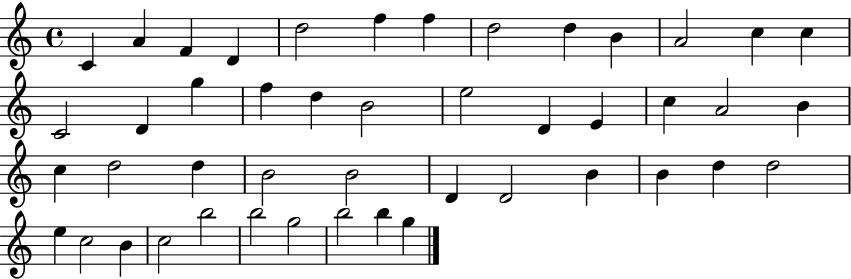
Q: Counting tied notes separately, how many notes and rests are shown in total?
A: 46